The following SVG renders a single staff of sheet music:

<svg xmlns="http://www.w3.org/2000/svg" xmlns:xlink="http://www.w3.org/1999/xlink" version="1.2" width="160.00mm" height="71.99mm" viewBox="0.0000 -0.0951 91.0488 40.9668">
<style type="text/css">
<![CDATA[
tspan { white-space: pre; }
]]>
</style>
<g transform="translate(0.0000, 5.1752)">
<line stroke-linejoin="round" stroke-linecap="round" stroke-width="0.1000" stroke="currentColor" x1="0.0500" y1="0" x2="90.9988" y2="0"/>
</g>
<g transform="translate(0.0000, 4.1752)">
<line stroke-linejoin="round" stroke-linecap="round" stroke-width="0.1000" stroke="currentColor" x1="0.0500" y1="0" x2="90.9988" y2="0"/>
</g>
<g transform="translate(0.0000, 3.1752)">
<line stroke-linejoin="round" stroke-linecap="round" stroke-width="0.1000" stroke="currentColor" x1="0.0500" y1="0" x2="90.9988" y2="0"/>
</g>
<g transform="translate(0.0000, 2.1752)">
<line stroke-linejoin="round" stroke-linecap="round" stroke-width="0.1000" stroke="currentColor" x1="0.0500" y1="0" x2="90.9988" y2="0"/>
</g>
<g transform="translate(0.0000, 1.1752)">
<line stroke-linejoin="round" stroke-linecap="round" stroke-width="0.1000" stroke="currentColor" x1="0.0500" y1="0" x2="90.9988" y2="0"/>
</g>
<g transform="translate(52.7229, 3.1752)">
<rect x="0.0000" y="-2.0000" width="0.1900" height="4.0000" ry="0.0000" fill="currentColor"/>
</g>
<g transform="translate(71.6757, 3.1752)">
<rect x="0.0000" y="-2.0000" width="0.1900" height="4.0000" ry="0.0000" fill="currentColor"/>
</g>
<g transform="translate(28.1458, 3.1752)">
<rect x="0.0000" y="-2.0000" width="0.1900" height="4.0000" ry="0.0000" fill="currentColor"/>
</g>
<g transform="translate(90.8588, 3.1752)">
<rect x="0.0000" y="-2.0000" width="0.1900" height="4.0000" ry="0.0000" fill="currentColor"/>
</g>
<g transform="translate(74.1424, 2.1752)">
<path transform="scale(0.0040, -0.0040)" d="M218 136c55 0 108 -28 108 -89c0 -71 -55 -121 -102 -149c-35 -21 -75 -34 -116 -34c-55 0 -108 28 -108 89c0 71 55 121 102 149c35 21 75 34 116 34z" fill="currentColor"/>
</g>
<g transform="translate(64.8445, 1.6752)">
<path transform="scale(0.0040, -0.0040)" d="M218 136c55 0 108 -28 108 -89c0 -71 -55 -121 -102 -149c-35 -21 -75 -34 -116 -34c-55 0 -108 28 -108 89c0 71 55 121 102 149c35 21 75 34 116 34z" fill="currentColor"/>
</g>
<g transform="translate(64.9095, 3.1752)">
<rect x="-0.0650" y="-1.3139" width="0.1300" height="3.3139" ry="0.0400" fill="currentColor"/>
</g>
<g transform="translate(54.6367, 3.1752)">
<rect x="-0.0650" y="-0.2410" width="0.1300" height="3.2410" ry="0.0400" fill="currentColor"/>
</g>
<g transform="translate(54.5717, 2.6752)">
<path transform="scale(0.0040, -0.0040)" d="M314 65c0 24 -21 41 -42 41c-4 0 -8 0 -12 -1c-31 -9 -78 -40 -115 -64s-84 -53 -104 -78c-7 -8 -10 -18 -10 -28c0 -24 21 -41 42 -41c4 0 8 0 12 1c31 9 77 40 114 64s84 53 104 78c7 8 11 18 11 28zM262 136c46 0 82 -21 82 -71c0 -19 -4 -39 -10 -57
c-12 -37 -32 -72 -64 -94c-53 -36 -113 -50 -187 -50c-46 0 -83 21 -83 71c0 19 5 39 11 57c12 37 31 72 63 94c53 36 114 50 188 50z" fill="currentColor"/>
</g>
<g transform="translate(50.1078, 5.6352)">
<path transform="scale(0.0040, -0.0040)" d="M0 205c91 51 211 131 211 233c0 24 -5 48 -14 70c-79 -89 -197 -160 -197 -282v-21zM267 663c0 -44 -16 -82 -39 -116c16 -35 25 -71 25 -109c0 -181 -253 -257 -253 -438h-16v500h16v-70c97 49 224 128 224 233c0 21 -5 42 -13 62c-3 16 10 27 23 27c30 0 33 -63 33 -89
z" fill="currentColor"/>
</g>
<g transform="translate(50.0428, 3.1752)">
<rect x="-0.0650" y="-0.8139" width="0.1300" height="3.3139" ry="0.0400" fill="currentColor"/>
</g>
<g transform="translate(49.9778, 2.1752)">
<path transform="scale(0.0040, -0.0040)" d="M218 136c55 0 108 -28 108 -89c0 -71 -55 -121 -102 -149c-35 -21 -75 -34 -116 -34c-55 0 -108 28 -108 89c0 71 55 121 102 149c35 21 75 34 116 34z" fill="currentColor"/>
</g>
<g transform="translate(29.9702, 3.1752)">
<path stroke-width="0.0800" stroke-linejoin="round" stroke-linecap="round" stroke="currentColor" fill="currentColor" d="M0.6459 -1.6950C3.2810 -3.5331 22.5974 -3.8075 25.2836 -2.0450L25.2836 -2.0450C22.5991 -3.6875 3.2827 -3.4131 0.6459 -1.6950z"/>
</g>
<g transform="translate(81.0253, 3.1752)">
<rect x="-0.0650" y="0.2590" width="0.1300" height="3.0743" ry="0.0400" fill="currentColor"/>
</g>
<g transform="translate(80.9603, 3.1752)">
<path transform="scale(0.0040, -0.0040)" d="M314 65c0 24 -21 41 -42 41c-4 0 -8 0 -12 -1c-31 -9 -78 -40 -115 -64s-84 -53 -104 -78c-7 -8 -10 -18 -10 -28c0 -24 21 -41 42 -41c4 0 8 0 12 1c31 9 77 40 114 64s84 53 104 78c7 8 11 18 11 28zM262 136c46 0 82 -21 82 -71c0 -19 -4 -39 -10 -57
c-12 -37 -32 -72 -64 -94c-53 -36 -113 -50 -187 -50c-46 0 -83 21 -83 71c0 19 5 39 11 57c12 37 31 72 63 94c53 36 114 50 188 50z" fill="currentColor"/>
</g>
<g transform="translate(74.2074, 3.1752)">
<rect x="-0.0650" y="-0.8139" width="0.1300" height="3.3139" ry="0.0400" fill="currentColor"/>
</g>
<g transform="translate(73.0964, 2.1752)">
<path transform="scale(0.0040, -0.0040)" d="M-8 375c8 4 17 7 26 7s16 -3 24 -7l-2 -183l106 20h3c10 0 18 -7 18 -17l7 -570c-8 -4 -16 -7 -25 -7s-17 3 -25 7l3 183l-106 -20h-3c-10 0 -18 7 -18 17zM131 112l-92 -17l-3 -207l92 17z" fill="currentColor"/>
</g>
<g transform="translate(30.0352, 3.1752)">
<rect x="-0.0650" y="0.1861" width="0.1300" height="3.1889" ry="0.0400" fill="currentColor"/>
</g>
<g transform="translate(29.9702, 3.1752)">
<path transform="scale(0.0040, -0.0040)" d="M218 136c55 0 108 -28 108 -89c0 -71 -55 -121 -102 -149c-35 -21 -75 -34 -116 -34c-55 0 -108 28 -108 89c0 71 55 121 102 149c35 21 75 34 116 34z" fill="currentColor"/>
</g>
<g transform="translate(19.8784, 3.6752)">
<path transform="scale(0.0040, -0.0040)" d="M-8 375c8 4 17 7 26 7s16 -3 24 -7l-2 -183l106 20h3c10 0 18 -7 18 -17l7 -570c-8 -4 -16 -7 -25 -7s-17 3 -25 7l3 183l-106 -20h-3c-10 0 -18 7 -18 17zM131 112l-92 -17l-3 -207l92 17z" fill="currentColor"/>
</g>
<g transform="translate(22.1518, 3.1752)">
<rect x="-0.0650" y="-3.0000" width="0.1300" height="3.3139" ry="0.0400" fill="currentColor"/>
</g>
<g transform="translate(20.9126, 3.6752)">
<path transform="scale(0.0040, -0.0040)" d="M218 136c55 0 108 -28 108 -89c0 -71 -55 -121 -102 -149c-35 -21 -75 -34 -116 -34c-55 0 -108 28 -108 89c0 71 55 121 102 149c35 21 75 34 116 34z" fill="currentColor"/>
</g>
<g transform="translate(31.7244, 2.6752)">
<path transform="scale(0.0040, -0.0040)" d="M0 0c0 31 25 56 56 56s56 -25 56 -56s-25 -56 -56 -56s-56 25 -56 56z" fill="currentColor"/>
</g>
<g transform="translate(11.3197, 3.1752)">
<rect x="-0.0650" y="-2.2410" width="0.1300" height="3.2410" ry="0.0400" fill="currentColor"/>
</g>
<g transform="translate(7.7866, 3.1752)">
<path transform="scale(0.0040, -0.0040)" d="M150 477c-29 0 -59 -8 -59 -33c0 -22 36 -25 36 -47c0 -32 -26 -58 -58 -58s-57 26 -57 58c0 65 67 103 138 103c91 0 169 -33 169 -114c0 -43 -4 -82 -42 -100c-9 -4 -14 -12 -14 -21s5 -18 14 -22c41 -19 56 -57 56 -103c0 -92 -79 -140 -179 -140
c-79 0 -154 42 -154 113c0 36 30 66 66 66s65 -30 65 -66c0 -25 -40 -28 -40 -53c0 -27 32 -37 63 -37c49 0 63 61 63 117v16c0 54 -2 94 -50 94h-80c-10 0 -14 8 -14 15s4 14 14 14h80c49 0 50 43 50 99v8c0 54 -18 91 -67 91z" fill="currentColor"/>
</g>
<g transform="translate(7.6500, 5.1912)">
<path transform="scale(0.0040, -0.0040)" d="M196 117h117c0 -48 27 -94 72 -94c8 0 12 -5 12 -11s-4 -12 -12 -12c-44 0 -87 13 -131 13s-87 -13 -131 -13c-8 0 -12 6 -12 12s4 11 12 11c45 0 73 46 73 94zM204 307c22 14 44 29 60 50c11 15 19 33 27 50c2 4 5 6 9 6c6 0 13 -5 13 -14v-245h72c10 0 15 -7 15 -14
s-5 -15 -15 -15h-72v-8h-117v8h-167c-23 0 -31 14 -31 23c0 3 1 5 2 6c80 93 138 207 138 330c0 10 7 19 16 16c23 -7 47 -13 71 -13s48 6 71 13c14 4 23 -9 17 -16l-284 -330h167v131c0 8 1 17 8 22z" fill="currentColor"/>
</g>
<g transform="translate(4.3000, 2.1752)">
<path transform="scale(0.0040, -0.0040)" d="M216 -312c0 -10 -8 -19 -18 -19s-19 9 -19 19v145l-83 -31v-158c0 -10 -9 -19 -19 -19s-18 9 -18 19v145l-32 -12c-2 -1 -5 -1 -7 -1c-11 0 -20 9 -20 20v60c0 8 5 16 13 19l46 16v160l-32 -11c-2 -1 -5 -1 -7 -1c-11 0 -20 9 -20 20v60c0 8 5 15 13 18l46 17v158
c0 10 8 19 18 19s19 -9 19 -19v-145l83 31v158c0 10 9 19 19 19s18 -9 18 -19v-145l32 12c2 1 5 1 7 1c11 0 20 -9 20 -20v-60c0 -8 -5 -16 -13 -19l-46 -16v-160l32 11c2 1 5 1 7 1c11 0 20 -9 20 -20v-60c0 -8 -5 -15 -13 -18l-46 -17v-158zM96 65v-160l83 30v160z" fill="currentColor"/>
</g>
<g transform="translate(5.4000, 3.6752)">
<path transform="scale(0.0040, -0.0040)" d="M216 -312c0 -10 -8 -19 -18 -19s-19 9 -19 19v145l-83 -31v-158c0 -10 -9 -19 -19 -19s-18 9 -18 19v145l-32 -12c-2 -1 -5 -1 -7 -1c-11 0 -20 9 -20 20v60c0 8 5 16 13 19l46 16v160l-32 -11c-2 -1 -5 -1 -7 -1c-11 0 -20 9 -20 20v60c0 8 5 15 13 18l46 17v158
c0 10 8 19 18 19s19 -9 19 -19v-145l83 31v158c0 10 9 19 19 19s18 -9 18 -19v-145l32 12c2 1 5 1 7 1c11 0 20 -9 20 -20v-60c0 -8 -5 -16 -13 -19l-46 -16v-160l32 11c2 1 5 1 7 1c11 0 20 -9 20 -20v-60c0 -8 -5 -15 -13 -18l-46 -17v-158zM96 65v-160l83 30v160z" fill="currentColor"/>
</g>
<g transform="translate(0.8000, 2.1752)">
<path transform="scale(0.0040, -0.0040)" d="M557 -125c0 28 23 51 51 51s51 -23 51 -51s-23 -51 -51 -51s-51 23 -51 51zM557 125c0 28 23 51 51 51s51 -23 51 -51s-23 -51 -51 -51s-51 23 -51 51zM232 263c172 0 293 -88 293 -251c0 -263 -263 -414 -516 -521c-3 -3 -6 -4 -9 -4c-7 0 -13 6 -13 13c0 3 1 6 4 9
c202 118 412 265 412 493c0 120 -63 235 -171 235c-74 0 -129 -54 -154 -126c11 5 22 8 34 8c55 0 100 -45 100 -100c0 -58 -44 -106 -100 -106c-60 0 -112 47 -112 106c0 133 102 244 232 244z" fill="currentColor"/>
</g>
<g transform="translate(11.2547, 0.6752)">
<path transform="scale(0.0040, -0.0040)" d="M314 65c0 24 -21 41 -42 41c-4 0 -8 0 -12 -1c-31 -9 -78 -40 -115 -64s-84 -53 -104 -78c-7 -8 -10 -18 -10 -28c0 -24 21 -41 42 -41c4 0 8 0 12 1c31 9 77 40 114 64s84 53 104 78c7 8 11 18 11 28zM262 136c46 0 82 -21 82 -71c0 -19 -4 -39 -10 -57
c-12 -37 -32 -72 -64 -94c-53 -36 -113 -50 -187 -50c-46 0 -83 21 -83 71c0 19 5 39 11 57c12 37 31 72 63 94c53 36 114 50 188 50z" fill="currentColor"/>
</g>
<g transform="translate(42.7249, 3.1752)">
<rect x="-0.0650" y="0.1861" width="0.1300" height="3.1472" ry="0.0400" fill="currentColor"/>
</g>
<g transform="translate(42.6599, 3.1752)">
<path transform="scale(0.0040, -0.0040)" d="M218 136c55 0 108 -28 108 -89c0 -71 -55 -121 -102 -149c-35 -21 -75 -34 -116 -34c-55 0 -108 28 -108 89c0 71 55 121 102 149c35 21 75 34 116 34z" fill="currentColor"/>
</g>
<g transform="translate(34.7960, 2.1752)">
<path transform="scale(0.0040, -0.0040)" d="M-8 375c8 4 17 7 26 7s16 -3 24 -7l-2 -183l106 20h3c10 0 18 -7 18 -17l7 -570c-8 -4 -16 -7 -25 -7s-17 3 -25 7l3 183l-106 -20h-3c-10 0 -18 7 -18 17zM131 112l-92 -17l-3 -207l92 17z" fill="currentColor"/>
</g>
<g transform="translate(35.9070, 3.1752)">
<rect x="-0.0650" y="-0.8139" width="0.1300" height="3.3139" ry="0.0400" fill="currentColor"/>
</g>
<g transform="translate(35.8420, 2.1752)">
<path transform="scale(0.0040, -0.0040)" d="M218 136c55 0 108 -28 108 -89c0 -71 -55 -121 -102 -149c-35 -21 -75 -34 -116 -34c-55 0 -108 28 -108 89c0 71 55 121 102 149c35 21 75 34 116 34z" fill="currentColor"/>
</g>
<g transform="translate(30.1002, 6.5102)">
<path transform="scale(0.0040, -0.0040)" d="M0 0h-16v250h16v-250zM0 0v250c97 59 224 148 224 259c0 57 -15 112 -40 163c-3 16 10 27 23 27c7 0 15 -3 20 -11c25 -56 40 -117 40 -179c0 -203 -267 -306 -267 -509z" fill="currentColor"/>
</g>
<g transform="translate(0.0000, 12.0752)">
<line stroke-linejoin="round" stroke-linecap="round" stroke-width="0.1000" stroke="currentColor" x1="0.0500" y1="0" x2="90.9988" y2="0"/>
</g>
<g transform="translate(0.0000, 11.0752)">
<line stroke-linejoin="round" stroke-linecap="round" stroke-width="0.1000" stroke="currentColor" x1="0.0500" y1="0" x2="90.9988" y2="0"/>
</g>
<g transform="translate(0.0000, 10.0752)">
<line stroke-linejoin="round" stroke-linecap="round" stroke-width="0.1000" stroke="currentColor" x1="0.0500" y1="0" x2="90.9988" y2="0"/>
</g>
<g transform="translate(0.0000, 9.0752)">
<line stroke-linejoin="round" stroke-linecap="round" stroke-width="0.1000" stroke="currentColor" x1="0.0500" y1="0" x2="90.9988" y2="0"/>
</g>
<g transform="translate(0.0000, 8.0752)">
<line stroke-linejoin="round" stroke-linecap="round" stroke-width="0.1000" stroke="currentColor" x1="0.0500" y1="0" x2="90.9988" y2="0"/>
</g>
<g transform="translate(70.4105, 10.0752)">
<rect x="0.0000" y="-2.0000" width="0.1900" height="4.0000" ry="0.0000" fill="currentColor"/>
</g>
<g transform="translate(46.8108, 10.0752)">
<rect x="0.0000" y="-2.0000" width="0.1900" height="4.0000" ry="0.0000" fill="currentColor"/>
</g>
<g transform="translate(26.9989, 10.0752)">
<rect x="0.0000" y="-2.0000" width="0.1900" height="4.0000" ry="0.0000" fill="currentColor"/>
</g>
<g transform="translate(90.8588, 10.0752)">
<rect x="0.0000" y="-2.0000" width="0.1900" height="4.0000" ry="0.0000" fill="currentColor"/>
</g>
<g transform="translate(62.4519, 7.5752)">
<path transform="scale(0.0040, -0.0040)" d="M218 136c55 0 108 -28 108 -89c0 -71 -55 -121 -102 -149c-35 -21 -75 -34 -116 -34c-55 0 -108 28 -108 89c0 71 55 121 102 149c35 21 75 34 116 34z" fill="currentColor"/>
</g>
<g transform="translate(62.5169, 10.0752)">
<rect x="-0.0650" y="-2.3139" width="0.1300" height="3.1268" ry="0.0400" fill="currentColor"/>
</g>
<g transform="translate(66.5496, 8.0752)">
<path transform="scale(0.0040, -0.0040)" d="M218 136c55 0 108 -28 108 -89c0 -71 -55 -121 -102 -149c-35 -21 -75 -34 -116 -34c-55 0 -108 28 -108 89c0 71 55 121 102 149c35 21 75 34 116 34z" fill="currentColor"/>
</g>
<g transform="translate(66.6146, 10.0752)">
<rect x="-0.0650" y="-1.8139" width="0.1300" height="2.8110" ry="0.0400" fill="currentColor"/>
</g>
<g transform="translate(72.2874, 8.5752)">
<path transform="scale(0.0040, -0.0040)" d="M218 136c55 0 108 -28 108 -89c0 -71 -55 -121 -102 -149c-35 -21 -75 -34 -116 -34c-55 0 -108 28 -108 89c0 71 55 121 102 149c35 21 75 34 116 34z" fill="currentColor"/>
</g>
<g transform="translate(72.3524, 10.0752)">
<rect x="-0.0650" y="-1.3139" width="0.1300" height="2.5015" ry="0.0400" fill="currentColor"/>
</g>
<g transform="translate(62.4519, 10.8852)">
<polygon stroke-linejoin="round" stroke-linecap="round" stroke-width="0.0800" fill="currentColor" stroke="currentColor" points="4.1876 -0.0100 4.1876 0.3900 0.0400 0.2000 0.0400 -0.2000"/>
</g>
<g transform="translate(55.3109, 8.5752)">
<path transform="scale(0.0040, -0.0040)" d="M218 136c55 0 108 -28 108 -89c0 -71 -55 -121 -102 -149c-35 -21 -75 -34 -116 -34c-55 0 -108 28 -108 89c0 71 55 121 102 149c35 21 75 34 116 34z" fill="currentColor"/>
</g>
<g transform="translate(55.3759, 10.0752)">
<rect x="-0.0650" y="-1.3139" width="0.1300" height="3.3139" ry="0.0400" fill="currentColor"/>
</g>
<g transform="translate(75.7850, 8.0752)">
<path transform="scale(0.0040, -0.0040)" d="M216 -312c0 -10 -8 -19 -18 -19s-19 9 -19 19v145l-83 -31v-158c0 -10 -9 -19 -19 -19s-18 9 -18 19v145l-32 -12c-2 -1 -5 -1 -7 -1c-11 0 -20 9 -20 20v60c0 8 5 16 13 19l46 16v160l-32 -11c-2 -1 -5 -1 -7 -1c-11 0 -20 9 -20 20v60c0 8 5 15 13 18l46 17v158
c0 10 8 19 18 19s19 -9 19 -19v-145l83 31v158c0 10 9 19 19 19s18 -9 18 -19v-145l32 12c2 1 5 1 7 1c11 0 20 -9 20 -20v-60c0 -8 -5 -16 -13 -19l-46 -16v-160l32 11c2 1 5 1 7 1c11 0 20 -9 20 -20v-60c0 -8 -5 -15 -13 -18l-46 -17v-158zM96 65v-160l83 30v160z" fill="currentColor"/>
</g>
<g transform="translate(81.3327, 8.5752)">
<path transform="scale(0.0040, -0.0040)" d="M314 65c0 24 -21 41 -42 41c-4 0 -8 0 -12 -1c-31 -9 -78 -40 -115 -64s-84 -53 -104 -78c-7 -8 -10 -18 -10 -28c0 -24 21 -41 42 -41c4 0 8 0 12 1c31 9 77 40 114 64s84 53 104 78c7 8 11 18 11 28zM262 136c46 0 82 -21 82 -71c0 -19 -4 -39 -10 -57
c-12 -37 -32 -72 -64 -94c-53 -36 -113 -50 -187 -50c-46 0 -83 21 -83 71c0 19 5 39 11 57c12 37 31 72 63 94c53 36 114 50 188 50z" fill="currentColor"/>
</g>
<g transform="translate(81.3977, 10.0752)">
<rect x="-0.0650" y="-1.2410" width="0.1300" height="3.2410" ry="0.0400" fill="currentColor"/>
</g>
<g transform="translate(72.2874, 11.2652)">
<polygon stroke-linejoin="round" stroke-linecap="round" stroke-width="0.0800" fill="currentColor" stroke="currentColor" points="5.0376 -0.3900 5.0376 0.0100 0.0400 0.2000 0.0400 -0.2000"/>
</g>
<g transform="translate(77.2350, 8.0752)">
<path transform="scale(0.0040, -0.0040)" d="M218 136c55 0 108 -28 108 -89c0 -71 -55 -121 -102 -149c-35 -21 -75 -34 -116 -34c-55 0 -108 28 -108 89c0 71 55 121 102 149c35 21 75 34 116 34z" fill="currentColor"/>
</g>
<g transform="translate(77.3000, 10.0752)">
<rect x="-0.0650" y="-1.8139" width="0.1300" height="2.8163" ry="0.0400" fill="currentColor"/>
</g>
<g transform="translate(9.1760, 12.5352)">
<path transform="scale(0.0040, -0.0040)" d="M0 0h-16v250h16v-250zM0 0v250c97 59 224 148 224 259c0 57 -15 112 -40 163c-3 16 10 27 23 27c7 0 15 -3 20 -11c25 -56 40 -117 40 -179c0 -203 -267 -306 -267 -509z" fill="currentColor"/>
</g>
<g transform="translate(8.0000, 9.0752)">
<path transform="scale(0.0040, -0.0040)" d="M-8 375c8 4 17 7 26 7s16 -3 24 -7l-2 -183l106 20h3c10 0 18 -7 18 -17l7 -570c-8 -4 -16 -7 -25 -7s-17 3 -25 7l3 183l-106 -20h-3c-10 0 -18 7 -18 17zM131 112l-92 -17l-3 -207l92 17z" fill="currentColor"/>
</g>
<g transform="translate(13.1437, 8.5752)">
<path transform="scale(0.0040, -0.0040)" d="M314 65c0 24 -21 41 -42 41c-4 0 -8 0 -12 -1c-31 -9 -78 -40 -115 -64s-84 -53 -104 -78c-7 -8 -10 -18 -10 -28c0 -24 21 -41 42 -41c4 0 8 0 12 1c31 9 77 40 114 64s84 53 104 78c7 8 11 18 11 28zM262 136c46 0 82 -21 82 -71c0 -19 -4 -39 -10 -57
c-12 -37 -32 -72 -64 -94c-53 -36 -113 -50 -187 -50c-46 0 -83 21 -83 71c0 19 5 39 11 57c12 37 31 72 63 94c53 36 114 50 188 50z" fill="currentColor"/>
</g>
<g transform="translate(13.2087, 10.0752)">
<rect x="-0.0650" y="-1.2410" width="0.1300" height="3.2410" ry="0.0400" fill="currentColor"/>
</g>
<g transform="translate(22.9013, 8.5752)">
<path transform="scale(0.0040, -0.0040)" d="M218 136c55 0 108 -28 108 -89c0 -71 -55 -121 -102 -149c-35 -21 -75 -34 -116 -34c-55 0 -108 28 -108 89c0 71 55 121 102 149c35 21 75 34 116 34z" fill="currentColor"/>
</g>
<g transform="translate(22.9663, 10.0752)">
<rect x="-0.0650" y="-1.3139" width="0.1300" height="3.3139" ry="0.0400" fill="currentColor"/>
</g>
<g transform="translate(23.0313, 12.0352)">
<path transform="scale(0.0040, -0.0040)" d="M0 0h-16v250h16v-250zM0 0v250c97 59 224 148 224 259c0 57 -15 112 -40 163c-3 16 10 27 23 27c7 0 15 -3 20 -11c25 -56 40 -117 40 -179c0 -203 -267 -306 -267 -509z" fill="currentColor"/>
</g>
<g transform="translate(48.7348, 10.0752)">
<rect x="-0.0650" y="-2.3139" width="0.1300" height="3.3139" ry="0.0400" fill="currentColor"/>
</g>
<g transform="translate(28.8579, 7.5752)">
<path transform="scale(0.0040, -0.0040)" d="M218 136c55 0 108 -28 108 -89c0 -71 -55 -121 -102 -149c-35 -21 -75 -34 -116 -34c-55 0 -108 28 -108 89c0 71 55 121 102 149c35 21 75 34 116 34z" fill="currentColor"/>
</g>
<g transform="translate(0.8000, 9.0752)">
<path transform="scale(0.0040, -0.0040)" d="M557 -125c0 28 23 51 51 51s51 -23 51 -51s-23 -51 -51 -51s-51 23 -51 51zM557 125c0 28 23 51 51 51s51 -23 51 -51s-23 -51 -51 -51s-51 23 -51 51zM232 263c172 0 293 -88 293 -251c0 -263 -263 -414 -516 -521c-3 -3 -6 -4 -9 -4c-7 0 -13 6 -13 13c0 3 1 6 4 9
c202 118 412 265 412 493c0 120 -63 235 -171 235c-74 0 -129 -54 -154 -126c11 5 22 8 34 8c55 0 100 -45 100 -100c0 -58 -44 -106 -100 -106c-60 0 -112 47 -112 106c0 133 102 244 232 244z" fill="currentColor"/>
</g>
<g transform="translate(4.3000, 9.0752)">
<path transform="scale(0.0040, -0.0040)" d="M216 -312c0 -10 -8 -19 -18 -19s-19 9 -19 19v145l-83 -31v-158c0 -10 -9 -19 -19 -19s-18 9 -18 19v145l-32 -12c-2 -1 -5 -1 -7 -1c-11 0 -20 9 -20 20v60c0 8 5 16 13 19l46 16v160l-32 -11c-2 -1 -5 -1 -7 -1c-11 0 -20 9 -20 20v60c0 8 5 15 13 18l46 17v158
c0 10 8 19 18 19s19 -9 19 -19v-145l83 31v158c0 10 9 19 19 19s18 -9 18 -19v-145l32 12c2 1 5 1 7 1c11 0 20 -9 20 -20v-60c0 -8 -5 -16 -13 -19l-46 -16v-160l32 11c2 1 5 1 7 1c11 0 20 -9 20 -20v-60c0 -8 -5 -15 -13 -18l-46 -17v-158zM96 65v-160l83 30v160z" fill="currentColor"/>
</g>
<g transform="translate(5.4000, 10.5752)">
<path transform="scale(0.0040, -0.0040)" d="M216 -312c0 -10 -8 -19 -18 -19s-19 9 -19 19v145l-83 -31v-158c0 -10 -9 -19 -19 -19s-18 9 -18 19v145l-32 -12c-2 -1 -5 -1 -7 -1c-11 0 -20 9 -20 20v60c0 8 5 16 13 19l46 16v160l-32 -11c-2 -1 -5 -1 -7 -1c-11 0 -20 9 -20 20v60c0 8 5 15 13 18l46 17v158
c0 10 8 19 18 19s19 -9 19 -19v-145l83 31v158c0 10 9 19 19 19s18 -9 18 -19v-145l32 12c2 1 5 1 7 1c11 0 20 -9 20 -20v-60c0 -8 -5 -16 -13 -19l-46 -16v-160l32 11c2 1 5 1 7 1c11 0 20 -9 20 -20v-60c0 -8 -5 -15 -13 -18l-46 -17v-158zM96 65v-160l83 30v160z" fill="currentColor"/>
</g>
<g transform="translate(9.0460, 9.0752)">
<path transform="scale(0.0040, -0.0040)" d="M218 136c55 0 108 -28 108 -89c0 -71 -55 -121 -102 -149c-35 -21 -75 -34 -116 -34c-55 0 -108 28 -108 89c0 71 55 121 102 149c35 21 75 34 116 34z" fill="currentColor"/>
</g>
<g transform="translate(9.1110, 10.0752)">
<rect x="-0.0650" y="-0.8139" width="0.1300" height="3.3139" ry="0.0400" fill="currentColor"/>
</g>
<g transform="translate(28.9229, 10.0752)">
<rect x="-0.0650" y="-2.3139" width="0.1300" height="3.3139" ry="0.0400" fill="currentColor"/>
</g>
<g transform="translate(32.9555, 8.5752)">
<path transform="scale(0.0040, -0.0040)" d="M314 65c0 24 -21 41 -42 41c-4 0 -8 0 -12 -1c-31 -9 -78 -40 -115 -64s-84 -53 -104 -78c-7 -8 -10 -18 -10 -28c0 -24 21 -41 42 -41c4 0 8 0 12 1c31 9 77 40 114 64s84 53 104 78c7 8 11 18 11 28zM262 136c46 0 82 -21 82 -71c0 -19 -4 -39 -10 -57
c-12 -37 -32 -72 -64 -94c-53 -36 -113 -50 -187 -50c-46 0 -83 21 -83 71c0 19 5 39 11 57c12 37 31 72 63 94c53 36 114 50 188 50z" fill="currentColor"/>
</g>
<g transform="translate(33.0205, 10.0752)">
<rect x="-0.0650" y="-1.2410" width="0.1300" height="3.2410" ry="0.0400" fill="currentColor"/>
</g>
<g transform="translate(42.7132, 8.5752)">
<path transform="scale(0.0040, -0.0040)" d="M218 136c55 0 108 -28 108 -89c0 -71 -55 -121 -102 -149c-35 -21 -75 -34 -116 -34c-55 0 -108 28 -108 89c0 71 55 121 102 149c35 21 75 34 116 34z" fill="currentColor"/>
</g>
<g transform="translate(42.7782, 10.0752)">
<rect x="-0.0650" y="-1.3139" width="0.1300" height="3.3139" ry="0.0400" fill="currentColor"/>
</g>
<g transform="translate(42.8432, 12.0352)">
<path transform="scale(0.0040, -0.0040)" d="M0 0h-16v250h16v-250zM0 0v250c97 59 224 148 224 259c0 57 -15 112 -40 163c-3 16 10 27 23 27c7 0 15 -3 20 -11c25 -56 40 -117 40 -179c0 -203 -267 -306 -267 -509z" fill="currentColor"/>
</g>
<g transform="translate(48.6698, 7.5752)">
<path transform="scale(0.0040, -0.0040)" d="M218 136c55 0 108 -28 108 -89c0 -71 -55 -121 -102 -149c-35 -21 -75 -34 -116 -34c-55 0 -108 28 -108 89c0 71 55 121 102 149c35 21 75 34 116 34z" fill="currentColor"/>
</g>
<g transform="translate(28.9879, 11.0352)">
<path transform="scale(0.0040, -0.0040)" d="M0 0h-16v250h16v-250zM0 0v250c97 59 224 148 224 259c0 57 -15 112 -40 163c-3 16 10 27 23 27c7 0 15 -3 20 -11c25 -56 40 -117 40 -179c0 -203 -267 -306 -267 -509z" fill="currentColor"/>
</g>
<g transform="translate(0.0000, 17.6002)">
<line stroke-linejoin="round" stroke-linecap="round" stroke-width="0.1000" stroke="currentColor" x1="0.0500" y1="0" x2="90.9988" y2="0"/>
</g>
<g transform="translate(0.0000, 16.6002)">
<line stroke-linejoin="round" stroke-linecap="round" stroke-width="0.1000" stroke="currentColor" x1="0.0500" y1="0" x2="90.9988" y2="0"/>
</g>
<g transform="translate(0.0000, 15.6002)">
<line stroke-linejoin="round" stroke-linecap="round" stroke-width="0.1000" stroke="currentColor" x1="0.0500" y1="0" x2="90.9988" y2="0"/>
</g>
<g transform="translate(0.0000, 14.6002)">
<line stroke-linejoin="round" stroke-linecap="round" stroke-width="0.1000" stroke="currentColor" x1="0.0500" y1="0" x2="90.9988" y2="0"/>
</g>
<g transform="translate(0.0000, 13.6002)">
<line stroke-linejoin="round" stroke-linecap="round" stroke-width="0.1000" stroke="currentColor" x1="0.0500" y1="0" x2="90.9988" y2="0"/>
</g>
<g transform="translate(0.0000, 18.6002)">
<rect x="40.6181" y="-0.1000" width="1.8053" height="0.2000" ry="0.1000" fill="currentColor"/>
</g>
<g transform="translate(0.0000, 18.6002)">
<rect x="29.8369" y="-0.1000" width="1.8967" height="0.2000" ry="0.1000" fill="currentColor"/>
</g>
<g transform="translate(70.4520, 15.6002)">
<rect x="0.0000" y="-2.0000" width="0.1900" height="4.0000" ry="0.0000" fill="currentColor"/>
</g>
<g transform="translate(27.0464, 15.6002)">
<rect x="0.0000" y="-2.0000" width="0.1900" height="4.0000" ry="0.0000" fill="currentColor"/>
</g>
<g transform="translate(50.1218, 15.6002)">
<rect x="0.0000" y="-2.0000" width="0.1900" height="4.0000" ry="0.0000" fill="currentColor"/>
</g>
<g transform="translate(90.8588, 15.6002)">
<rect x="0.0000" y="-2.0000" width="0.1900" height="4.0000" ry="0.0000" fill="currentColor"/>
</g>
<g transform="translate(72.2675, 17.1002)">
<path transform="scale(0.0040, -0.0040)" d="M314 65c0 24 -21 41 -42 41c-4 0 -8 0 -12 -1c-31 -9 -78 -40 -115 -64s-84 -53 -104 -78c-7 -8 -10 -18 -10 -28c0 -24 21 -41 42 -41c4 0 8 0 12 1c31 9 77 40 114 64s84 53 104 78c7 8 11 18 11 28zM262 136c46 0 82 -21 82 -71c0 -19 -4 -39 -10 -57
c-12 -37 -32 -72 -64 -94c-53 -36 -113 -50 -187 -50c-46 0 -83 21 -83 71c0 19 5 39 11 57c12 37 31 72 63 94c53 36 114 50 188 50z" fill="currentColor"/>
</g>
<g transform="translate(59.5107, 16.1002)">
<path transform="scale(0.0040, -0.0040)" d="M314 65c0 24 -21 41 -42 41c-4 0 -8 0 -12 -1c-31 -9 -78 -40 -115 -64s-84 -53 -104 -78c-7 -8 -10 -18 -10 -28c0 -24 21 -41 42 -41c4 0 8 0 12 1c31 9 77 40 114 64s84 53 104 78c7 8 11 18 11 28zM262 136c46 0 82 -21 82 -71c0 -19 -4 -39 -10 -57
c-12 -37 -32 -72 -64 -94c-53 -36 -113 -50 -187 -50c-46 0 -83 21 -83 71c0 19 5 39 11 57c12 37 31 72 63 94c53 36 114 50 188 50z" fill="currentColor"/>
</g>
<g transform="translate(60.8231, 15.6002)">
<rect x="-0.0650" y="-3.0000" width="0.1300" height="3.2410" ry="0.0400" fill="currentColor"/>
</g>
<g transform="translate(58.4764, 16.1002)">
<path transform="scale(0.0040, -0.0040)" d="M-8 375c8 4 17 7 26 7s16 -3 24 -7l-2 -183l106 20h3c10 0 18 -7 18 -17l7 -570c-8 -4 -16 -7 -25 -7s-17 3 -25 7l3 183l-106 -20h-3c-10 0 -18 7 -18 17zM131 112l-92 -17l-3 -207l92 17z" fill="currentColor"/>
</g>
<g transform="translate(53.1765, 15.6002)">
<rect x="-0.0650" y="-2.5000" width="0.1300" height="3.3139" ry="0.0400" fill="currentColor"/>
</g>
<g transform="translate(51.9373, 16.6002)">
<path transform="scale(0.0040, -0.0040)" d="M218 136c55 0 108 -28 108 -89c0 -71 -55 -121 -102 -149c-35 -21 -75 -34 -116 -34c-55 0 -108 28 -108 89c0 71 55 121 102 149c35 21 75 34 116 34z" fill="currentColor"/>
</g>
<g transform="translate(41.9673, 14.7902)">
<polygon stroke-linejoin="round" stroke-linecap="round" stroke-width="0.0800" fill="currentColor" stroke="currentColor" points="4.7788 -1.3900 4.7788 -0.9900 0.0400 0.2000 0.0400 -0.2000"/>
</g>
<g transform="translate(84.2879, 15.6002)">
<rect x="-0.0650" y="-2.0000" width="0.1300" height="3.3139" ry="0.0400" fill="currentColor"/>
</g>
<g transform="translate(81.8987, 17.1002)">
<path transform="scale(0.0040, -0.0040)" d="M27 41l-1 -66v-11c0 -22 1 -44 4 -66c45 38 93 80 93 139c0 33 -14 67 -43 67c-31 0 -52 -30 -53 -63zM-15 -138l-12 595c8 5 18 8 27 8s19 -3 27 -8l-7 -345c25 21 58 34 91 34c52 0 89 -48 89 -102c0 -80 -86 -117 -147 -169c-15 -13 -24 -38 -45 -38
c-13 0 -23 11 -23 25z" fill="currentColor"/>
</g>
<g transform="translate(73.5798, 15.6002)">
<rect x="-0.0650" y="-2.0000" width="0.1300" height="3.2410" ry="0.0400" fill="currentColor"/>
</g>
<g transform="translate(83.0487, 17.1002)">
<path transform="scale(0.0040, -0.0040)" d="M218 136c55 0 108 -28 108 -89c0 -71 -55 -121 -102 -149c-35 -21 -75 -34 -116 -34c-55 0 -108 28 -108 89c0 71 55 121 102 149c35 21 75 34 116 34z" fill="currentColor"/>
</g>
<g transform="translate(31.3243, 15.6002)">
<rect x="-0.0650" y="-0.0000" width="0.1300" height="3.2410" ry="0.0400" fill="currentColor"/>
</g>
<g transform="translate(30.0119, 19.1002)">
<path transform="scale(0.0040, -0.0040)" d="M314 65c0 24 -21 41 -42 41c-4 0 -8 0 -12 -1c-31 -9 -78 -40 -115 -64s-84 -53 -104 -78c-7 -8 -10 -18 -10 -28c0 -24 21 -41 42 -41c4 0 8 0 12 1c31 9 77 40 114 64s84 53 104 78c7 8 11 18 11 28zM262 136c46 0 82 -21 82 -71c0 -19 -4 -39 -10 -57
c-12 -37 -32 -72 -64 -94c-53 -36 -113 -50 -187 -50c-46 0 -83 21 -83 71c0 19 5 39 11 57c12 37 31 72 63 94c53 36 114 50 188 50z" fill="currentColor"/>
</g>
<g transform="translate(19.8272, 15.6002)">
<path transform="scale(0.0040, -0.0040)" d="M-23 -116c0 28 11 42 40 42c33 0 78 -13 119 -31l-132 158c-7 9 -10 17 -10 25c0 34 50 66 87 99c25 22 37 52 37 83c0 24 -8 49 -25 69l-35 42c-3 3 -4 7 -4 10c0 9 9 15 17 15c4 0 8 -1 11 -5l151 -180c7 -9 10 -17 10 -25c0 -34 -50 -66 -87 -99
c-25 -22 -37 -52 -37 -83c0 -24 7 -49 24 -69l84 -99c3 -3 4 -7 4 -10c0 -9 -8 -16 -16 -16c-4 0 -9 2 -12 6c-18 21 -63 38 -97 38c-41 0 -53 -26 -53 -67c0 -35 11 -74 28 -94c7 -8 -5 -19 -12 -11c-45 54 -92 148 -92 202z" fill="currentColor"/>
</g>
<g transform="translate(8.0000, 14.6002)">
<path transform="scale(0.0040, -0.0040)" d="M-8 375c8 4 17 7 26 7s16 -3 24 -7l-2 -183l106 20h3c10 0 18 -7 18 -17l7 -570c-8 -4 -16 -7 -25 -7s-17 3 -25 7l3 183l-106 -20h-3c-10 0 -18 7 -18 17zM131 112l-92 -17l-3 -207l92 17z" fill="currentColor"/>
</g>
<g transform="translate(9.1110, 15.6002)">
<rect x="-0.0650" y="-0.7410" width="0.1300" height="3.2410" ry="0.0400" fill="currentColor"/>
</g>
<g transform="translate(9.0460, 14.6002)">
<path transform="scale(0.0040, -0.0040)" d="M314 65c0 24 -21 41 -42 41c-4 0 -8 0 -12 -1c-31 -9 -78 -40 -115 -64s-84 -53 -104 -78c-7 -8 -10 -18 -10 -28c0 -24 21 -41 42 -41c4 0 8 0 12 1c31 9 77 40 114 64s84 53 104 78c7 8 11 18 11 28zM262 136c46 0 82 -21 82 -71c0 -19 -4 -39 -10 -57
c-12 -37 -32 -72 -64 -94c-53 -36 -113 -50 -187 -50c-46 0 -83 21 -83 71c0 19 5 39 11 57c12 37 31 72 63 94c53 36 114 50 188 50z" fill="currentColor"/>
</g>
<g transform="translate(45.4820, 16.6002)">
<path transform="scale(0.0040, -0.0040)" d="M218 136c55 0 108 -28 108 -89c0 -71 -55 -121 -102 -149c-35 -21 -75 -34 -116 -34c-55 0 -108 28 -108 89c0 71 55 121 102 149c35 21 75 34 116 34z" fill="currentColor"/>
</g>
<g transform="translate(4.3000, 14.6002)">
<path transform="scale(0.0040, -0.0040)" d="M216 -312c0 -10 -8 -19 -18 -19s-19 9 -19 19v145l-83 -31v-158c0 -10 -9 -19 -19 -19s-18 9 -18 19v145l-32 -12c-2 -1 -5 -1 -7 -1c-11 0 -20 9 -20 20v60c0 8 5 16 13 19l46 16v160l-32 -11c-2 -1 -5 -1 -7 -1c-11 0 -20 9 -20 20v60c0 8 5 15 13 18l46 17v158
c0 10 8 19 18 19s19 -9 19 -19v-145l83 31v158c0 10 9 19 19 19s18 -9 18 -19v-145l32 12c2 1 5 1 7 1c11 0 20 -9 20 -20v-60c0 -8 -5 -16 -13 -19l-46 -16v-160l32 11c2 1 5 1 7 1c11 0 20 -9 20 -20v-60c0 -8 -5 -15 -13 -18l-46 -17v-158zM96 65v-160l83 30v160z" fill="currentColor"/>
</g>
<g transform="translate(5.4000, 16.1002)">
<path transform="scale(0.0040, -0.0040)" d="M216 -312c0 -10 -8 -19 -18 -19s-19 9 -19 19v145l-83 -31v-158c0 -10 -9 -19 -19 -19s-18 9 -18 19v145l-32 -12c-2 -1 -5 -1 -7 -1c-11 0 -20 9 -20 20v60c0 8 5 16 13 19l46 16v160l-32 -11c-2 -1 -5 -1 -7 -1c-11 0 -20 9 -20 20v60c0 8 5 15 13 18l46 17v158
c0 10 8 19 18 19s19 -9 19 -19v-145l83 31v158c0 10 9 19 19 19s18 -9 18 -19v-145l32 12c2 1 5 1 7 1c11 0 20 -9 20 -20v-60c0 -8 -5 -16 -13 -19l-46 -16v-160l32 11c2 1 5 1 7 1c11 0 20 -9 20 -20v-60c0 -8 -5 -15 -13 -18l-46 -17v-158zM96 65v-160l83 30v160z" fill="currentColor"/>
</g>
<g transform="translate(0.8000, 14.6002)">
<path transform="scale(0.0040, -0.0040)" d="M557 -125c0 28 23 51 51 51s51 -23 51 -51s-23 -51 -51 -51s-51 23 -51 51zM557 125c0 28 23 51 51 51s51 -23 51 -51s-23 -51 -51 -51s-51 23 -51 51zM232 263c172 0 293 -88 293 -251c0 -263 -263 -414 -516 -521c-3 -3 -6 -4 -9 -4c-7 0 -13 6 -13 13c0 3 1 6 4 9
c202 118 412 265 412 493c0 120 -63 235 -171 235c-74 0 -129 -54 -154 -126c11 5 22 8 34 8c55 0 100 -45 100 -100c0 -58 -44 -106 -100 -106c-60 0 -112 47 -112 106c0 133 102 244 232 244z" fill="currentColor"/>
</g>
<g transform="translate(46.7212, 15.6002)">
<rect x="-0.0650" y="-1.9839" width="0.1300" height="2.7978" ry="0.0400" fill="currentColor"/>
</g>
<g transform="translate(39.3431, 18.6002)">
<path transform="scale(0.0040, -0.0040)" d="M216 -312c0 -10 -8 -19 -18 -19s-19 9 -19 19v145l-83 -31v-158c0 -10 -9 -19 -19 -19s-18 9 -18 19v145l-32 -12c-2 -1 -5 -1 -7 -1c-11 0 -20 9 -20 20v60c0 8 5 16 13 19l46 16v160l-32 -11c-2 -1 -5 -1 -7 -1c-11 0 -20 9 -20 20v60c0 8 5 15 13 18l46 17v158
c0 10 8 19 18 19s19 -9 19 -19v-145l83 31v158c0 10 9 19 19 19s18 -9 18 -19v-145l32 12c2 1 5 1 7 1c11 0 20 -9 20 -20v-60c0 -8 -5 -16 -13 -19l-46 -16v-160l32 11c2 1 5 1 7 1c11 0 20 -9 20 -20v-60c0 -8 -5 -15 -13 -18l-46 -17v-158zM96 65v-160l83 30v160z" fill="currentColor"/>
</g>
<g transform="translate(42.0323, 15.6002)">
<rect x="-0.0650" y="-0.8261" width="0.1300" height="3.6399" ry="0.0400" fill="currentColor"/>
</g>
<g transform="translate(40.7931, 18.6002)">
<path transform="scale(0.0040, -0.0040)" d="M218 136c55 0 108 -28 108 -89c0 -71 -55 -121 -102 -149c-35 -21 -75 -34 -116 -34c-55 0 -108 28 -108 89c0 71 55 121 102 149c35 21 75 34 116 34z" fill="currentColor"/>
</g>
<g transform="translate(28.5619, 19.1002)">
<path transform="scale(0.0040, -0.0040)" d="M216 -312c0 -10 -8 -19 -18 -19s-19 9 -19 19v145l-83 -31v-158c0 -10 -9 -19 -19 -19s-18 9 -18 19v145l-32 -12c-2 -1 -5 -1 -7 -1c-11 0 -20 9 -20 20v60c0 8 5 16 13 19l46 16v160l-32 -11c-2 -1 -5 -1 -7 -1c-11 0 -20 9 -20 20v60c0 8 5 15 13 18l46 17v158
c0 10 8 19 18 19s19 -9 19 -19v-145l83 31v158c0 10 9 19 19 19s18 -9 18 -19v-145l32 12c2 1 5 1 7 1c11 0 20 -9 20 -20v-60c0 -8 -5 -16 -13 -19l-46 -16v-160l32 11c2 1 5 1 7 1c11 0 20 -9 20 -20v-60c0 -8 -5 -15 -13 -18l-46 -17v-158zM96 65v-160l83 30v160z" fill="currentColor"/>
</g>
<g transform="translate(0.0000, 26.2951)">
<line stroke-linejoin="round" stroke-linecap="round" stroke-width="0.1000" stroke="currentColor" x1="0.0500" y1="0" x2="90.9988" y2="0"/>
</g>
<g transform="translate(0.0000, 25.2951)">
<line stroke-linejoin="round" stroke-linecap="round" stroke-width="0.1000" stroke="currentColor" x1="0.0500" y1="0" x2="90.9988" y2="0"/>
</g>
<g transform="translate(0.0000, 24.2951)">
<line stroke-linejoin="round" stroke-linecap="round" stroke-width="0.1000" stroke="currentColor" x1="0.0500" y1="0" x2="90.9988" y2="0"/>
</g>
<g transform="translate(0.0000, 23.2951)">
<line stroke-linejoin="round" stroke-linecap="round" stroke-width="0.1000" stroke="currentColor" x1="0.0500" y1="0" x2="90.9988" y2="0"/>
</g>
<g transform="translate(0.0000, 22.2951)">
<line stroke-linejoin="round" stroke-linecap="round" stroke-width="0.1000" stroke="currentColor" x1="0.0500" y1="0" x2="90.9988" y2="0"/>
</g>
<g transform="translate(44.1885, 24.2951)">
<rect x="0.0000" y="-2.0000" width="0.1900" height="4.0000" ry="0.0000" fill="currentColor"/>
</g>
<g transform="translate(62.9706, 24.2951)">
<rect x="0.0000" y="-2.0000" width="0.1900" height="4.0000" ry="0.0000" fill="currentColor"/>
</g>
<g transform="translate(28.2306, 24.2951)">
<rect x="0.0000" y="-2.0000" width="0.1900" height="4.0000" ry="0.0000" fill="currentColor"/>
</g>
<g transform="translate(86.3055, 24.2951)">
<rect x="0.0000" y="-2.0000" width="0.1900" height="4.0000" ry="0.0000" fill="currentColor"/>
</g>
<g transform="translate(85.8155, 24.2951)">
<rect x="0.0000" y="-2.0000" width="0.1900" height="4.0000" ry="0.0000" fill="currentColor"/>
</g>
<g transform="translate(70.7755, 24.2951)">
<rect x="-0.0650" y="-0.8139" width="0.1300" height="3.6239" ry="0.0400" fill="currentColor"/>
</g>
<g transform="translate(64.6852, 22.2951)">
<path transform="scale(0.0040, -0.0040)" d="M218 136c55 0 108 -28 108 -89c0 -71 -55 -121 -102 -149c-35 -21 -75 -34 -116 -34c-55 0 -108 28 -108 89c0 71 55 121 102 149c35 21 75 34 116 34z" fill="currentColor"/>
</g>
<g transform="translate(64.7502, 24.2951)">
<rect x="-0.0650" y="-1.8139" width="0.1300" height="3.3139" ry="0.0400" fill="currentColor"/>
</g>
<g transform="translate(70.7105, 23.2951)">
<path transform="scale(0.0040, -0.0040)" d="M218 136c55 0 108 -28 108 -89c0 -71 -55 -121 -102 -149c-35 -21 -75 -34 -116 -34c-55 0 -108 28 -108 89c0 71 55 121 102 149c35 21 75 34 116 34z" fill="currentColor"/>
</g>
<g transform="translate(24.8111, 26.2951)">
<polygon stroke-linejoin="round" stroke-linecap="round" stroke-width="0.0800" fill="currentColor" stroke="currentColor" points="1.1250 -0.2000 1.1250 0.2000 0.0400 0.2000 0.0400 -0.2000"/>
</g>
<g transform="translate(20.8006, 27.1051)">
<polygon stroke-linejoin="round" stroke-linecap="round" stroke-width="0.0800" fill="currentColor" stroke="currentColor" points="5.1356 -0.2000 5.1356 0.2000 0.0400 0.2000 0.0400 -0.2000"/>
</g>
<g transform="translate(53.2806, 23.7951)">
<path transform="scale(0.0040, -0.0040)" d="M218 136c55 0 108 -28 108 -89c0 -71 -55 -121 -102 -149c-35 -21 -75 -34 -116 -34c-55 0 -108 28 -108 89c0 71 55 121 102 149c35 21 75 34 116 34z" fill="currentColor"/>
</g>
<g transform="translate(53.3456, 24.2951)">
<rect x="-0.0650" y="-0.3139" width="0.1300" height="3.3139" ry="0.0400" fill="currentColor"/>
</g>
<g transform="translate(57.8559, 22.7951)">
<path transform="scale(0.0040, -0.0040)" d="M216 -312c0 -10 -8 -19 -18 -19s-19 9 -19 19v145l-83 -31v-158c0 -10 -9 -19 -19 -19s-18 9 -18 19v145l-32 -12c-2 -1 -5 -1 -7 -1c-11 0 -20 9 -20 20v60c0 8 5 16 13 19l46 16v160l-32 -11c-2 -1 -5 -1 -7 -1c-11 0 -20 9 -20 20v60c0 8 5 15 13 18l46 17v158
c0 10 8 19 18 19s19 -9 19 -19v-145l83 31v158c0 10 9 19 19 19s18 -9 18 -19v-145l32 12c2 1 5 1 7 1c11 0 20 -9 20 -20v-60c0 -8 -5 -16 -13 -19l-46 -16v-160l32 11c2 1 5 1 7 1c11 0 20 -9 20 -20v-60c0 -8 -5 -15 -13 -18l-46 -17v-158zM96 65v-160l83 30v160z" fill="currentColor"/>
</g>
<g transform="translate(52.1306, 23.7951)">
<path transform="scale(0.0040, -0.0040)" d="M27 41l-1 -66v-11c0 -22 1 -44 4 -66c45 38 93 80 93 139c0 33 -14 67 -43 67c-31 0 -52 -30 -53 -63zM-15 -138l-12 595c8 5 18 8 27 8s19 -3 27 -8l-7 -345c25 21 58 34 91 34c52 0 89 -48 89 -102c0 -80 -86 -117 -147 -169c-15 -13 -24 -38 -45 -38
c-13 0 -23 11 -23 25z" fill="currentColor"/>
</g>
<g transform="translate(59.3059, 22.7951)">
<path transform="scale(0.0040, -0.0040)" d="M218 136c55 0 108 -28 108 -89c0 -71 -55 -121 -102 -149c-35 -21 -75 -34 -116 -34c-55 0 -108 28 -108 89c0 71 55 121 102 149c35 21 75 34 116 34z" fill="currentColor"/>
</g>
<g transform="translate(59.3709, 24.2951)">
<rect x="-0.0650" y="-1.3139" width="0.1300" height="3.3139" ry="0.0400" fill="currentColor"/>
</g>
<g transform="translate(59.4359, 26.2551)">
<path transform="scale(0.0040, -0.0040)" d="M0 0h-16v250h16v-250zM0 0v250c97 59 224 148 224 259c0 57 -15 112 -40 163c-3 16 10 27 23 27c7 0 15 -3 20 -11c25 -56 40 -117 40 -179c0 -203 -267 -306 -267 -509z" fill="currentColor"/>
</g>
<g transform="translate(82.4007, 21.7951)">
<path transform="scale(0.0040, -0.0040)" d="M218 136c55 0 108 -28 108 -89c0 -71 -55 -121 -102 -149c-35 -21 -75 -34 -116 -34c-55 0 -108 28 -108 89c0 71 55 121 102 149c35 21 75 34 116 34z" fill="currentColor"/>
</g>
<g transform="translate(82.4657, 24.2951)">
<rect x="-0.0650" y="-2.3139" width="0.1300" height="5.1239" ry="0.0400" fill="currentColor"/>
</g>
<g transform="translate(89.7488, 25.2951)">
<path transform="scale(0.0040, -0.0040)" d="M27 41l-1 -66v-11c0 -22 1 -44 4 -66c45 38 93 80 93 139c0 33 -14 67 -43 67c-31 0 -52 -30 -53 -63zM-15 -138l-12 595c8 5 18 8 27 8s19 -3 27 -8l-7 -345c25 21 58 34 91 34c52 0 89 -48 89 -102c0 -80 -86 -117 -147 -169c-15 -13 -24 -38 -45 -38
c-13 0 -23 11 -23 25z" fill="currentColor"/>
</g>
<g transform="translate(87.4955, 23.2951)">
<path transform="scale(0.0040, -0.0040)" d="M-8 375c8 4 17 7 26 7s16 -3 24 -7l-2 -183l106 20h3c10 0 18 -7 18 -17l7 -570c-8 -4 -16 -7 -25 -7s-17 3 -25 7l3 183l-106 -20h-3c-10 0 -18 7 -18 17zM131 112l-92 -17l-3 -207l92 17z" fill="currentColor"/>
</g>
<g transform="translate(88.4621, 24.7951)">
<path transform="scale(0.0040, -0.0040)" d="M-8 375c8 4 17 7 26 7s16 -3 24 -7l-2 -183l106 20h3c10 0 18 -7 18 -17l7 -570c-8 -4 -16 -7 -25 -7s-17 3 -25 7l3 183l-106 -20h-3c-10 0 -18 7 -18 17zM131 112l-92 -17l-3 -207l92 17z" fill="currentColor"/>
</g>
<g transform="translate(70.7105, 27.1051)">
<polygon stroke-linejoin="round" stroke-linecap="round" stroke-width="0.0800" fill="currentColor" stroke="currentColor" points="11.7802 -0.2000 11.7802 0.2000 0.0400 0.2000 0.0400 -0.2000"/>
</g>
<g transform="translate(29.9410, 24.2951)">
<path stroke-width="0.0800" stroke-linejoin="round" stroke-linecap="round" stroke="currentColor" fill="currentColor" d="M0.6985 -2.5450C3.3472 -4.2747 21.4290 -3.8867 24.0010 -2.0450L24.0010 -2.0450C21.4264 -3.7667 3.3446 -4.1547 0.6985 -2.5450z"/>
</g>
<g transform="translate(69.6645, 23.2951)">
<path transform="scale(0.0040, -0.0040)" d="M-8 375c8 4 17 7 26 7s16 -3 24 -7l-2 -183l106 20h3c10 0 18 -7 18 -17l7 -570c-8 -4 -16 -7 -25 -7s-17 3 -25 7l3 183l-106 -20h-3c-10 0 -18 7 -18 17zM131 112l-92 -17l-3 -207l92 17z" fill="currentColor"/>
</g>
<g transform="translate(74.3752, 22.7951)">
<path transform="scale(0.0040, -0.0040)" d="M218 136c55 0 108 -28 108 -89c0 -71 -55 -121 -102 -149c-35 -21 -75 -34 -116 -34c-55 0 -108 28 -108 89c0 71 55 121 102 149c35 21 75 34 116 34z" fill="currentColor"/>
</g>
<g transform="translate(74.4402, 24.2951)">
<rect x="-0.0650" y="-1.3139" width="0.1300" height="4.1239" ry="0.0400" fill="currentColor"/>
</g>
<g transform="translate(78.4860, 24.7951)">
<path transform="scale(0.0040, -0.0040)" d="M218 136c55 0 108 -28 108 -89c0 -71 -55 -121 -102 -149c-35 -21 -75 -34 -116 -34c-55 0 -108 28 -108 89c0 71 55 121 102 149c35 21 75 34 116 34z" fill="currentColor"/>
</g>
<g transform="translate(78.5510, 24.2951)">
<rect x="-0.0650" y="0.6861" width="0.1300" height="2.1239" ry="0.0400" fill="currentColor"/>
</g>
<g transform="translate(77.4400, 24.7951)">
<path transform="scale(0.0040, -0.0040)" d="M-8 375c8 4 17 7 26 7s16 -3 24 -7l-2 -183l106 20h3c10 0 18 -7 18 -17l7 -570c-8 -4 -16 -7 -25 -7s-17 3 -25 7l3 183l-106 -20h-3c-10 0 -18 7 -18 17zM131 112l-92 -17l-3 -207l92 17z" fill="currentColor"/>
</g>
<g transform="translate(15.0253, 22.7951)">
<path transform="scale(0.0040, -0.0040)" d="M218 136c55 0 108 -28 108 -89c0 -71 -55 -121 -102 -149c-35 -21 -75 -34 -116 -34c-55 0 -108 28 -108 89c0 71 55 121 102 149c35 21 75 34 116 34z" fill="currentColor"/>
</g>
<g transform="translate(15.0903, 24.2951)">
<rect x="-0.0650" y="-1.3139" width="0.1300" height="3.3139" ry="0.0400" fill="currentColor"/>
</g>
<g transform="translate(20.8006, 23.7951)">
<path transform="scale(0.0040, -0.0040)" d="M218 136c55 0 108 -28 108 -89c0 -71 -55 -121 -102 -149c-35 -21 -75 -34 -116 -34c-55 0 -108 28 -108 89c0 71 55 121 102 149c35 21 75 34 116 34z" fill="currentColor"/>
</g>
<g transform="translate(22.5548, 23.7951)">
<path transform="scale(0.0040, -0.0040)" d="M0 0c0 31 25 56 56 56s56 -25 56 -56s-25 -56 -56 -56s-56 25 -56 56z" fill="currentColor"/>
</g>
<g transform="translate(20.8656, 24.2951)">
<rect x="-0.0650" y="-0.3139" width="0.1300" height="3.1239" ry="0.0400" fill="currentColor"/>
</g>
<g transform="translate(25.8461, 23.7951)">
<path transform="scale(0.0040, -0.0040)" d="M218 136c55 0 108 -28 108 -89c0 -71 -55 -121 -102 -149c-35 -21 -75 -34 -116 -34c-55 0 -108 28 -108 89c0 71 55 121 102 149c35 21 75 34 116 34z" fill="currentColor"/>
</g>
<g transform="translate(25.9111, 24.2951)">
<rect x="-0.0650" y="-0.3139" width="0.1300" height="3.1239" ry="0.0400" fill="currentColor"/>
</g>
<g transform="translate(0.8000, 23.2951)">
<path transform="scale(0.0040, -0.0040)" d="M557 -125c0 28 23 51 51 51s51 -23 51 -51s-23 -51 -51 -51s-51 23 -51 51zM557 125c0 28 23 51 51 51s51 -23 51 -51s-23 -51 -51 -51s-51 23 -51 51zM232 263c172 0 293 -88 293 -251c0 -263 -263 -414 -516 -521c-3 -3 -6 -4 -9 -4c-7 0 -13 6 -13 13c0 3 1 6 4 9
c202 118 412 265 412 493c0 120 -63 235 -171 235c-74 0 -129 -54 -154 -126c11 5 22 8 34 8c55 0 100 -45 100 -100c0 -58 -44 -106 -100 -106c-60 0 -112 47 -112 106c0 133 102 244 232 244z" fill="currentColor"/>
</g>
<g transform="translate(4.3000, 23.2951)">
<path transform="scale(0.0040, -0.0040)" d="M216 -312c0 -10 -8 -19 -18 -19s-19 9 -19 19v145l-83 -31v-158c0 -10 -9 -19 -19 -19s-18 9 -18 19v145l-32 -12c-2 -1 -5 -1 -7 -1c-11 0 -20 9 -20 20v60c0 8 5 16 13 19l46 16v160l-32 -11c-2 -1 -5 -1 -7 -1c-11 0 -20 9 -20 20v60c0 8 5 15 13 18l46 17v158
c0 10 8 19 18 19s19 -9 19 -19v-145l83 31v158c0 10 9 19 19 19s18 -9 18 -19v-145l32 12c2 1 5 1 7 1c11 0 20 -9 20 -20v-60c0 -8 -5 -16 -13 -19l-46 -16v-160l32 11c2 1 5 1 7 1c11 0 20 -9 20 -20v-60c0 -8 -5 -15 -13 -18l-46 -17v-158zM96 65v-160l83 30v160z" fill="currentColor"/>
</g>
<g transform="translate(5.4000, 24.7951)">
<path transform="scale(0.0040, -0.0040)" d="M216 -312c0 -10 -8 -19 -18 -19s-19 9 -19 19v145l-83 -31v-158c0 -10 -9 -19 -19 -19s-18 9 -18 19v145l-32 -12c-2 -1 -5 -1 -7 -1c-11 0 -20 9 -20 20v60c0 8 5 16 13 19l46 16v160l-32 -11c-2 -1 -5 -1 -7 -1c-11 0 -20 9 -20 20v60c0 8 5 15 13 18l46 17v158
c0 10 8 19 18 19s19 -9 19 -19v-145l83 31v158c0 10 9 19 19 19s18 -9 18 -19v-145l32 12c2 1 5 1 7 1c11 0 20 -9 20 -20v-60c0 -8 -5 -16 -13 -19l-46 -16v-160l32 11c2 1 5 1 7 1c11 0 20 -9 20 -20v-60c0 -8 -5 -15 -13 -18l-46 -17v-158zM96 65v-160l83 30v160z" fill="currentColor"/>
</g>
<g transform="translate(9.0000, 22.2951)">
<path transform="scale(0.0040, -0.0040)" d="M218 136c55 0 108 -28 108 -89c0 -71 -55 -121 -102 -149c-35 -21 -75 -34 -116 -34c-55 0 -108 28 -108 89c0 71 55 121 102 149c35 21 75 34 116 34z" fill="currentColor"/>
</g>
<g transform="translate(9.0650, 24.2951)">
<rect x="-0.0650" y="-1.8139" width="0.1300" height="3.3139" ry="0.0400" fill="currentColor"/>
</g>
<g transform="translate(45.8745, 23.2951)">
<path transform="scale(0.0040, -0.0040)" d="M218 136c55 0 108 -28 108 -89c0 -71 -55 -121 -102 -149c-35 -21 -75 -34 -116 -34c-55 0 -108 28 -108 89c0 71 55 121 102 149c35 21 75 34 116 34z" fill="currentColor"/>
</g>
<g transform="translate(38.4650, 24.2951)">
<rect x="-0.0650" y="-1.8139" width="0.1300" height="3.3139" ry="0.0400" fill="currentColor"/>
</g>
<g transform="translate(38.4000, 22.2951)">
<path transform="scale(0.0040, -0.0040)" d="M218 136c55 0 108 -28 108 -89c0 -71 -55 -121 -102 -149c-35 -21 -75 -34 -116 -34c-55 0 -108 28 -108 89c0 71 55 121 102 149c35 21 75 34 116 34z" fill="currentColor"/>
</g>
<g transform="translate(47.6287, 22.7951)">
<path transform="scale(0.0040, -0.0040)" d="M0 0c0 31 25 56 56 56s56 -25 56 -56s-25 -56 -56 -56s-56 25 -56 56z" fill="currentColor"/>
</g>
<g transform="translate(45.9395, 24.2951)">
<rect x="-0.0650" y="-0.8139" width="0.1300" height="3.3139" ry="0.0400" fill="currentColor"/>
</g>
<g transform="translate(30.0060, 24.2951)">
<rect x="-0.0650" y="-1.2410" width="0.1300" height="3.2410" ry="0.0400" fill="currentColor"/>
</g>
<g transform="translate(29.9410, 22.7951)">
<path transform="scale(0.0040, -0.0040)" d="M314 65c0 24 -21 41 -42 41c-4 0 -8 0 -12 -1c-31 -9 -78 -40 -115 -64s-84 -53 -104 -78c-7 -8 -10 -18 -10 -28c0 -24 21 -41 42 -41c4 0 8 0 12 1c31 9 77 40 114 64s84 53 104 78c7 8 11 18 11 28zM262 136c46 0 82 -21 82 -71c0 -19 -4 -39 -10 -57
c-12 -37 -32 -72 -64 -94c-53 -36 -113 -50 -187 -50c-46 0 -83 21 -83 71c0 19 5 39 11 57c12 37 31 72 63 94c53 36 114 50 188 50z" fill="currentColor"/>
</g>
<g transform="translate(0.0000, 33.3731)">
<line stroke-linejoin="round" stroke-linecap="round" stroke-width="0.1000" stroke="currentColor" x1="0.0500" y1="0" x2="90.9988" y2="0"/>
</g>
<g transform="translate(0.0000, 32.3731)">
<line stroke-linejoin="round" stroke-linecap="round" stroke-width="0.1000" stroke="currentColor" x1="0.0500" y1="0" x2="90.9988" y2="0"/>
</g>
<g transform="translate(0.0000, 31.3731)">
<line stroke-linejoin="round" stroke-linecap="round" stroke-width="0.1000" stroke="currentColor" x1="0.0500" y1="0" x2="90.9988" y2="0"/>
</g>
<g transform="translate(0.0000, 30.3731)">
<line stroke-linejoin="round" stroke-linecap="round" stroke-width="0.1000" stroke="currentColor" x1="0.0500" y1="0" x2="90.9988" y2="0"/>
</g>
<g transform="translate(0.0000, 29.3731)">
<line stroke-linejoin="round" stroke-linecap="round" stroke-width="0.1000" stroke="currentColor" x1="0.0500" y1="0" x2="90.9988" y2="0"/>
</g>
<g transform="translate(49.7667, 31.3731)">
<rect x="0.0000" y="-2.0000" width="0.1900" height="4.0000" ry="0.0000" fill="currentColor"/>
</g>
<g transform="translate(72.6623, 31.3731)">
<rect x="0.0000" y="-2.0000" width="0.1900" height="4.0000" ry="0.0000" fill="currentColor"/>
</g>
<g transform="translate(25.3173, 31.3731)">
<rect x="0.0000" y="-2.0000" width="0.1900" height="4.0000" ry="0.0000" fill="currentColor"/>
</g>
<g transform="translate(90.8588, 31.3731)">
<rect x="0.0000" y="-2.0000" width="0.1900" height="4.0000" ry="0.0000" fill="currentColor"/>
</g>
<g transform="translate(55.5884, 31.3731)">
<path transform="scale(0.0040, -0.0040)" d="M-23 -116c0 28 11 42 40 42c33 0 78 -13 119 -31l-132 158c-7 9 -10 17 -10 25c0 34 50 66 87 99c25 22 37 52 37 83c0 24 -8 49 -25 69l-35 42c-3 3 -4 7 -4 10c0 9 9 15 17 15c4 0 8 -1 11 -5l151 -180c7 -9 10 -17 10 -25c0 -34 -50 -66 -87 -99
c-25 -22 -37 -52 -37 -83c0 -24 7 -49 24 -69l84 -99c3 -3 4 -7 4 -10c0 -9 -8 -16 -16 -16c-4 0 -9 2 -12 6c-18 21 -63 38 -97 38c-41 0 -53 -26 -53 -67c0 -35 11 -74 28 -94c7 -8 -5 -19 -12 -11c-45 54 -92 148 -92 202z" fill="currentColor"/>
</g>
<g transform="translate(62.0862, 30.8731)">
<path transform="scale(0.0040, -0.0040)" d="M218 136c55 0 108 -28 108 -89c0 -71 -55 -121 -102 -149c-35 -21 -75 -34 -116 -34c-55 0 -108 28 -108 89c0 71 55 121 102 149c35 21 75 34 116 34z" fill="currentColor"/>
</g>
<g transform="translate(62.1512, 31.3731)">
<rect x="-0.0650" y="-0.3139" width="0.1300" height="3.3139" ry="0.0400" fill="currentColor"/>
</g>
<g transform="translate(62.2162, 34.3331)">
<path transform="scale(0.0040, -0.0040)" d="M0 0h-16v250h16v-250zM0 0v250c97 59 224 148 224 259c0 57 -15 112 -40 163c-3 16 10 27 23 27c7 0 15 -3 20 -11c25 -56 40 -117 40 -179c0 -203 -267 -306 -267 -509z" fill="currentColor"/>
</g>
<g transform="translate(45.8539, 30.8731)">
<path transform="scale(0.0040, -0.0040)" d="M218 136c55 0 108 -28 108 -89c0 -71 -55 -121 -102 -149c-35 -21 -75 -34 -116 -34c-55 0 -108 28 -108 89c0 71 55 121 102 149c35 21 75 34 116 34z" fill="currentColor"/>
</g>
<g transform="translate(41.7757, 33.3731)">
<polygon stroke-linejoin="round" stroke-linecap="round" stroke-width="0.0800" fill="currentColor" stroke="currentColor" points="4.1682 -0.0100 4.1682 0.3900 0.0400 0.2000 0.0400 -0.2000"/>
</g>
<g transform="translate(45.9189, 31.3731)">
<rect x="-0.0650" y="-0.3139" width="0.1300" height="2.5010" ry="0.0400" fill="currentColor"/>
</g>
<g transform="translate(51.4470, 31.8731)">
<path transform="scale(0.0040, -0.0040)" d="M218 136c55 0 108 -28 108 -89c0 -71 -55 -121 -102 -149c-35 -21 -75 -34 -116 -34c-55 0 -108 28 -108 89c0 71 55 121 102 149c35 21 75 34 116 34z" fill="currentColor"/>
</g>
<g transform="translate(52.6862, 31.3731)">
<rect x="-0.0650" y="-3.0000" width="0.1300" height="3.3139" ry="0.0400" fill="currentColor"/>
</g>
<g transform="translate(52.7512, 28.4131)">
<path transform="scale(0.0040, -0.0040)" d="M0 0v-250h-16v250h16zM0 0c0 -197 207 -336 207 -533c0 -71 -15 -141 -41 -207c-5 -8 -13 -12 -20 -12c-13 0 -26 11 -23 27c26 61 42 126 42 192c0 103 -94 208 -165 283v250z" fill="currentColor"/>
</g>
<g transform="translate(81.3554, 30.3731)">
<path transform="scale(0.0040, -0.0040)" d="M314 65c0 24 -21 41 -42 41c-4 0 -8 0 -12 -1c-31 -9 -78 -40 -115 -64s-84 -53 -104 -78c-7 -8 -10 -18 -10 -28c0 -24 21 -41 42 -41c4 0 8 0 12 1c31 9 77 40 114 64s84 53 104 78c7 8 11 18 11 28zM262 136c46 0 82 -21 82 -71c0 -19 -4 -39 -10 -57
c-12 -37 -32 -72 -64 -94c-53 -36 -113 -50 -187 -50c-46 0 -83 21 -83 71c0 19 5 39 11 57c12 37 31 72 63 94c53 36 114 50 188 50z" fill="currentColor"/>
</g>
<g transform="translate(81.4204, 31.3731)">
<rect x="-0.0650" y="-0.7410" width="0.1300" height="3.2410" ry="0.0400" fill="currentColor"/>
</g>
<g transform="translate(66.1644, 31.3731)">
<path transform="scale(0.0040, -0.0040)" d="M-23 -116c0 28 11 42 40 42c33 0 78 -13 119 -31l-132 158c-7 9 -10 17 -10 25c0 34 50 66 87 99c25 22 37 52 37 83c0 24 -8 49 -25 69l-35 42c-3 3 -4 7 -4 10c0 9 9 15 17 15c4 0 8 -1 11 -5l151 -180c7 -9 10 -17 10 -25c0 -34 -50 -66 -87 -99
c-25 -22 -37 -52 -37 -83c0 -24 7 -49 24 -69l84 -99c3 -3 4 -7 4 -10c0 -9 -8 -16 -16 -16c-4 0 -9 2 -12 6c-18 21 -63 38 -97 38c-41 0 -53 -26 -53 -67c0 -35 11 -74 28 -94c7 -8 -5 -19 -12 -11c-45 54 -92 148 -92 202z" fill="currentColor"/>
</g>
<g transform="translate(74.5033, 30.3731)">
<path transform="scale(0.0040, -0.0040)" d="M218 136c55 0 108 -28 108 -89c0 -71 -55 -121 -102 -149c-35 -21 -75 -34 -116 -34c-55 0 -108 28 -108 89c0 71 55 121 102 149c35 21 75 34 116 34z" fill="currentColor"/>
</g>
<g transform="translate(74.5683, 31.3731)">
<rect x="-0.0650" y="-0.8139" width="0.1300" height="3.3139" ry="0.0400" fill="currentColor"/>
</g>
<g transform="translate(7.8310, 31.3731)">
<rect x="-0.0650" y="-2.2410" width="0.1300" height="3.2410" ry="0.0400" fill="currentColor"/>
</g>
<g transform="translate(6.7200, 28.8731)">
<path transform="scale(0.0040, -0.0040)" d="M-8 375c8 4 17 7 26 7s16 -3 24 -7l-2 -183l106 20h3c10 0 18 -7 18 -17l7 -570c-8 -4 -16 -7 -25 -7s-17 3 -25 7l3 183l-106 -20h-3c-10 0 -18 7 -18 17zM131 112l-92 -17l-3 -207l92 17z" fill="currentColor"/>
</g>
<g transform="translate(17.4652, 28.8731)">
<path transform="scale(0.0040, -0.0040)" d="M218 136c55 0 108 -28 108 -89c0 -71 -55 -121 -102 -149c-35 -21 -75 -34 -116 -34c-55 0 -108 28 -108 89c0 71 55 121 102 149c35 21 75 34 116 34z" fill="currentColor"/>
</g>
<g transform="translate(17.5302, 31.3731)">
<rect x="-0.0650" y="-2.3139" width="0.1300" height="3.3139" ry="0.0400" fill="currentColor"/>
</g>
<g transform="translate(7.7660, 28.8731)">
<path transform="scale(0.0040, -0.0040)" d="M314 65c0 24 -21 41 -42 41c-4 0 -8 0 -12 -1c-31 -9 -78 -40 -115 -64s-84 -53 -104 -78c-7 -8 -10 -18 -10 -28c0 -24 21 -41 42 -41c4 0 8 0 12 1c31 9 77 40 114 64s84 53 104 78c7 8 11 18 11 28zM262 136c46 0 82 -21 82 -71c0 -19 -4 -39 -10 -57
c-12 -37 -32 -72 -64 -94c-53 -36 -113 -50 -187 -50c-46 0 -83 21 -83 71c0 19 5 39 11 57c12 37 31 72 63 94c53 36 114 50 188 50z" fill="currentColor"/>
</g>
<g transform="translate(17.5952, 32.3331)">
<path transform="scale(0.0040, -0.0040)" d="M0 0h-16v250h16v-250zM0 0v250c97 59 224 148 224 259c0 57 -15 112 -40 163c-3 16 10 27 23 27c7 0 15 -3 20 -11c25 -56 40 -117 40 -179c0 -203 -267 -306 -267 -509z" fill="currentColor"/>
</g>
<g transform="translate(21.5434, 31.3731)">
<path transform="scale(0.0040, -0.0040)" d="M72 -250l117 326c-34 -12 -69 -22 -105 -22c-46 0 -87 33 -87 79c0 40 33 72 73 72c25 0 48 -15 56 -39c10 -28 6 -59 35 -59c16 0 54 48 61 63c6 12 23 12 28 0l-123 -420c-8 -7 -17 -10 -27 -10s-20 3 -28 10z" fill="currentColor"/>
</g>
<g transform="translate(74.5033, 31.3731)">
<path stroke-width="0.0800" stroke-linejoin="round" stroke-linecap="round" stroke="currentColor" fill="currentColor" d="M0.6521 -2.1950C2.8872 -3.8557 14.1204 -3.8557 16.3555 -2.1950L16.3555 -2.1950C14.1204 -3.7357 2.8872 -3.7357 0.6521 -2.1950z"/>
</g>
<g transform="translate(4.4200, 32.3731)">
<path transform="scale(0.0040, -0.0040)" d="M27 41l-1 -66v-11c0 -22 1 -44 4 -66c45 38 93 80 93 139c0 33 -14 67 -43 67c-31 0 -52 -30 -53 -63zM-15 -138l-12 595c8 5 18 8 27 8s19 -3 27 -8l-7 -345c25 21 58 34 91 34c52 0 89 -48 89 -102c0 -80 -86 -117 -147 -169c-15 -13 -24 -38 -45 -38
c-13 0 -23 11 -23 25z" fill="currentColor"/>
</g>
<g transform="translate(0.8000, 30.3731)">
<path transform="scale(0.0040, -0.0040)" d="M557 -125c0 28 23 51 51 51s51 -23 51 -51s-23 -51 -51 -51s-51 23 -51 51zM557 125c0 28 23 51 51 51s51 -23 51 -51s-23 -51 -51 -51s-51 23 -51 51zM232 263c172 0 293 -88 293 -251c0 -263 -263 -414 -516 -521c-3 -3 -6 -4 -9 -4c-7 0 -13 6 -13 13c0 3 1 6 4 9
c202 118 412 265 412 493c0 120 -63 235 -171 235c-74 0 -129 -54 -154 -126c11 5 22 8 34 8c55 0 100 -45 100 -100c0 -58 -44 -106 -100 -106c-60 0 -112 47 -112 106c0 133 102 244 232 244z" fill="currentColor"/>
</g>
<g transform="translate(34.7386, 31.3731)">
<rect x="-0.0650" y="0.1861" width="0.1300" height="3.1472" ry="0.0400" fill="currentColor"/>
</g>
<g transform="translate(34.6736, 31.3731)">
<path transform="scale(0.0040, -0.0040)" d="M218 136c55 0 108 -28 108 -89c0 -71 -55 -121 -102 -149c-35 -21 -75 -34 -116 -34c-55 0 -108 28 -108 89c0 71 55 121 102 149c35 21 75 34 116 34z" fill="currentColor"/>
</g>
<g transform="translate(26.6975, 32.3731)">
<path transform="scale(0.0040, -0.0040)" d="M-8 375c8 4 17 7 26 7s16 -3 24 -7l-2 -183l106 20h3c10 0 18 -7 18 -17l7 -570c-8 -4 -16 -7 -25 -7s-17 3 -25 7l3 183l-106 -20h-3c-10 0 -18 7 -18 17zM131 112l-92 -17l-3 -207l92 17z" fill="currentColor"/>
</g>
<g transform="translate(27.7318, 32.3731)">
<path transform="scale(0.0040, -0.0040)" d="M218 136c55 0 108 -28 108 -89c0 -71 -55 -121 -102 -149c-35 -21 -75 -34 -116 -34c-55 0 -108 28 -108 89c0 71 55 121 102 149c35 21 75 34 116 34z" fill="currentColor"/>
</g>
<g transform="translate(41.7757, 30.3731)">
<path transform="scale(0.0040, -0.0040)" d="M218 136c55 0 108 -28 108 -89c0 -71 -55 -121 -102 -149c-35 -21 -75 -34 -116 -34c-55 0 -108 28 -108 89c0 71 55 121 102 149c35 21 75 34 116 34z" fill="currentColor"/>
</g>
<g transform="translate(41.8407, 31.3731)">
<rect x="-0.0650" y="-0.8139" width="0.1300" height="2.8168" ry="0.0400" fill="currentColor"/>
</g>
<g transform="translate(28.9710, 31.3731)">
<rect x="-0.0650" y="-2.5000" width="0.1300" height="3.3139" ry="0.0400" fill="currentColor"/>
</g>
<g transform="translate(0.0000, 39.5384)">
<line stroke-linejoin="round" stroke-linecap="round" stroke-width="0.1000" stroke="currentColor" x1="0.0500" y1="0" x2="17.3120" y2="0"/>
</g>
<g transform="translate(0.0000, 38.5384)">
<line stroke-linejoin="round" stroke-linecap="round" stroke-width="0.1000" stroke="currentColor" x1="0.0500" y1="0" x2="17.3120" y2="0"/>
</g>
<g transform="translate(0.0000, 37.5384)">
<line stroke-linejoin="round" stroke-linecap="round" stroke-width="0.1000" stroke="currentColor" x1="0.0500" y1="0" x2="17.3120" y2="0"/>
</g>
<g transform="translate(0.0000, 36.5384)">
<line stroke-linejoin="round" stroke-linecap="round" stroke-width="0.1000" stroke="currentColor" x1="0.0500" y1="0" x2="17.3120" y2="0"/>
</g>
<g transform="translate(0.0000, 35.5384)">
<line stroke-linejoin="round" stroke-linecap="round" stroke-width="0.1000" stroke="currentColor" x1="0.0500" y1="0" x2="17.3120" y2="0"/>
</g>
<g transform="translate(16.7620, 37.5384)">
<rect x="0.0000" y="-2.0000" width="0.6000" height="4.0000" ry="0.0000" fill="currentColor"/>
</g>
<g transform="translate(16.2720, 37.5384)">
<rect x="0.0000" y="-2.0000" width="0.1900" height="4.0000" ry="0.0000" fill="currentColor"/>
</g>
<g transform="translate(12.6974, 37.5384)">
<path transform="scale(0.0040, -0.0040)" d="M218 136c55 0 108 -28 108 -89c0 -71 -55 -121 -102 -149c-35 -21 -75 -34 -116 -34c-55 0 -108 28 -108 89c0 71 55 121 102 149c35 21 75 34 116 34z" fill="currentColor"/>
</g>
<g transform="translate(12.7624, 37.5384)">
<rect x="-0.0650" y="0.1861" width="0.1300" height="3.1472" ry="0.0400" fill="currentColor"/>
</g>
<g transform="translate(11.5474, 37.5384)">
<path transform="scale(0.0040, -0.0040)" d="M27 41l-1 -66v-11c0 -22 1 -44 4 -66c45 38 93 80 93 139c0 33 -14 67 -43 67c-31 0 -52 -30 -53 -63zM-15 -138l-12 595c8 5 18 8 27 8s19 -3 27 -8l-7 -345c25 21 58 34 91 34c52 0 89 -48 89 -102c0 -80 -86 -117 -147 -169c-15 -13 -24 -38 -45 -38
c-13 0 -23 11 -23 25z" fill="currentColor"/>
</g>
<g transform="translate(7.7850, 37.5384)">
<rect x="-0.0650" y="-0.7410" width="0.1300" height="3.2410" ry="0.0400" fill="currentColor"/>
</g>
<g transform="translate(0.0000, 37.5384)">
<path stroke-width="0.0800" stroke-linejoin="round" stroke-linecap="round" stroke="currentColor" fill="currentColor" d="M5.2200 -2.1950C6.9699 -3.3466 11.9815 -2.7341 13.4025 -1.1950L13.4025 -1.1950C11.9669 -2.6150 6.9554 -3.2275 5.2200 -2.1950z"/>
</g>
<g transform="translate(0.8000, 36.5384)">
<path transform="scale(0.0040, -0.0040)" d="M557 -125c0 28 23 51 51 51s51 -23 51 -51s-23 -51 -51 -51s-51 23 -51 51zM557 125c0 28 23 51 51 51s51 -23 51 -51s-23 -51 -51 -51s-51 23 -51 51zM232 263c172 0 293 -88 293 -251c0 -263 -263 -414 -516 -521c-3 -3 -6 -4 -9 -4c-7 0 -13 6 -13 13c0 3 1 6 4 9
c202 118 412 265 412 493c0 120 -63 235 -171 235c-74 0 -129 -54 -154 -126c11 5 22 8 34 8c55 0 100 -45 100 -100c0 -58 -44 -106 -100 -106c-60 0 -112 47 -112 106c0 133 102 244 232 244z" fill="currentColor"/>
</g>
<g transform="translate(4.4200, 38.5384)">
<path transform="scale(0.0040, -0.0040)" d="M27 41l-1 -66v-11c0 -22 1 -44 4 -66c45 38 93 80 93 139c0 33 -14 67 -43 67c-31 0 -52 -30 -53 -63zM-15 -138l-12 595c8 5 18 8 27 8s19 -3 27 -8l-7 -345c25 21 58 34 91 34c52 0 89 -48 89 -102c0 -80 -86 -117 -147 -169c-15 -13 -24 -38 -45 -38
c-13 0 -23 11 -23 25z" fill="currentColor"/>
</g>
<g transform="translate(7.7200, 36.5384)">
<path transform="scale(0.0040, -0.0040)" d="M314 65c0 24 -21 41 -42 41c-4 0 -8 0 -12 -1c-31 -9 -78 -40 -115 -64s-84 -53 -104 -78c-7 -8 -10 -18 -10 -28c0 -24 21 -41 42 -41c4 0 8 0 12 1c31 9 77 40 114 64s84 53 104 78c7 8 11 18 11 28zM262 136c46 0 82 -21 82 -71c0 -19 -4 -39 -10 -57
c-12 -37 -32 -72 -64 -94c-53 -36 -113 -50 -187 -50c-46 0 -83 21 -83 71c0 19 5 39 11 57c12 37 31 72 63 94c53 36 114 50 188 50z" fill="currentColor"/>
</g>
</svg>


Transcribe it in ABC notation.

X:1
T:
M:3/4
L:1/8
K:D clef=bass
B,4 =C,2 | (D,3/2 =F,2 D,2 =F,/2 | E,4) G,2 | =F,2 D,4 |
=F, G,4 G, | B, G,4 G, | B,2 G,2 B, A, | G, ^A, G,4 |
=F,4 z2 | ^D,,4 ^E,, B,, | B,,2 =C,4 | A,,4 _A,,2 |
A,2 G,2 E,3/2 E,/2 | (G,4 A,2 | F,3 _E,2) ^G, | A,2 =F, G, =C, B, ||
K:F clef=bass
=B,4 =B, z | =B,,2 D,2 F, E, | C, z2 E, z2 | (F,2 F,4 |
F,4 _D,2) |]